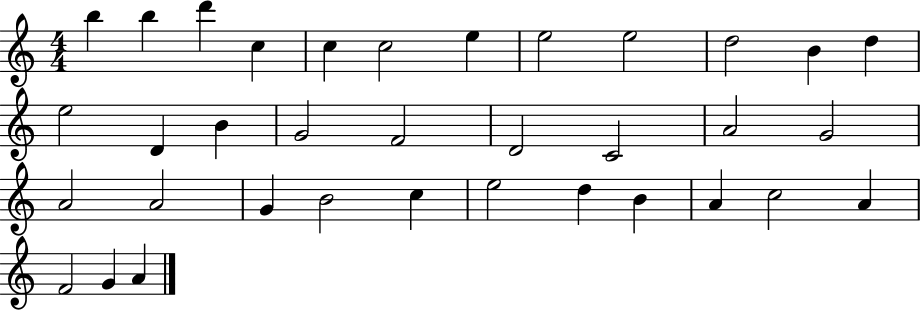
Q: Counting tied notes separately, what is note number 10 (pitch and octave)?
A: D5